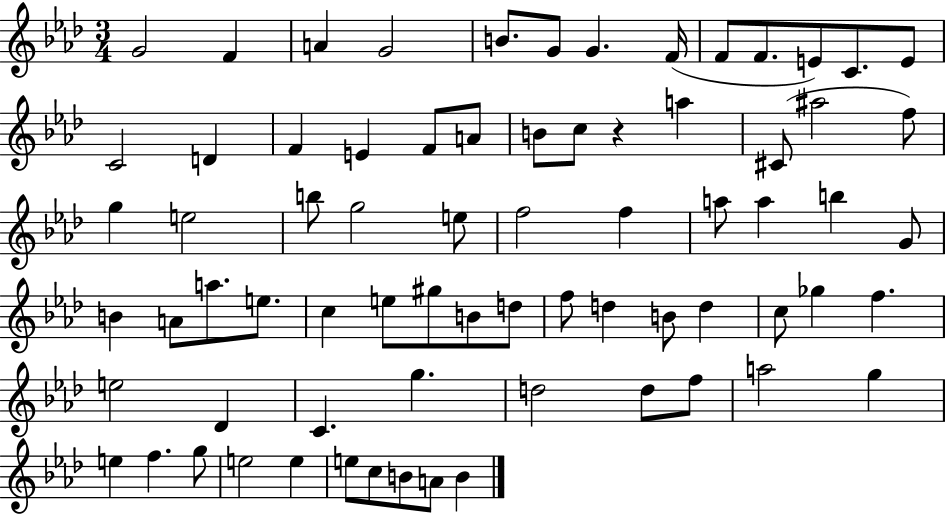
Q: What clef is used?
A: treble